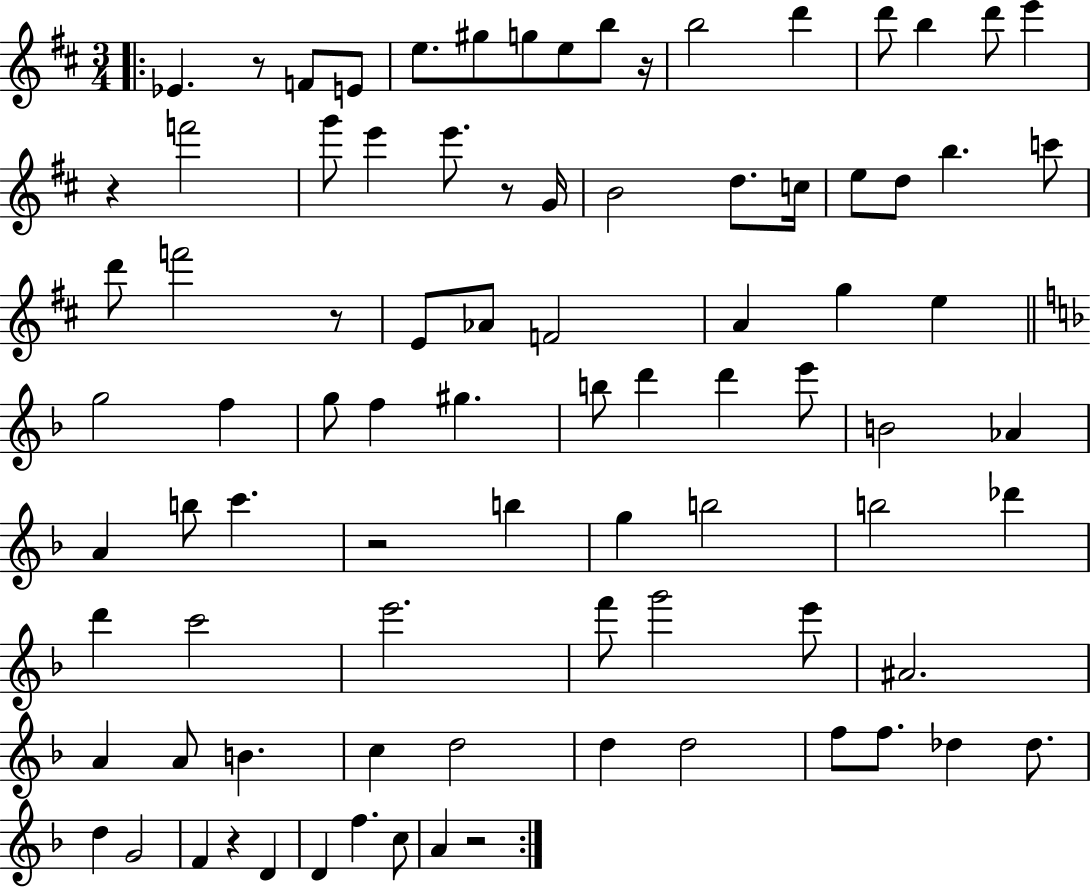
Eb4/q. R/e F4/e E4/e E5/e. G#5/e G5/e E5/e B5/e R/s B5/h D6/q D6/e B5/q D6/e E6/q R/q F6/h G6/e E6/q E6/e. R/e G4/s B4/h D5/e. C5/s E5/e D5/e B5/q. C6/e D6/e F6/h R/e E4/e Ab4/e F4/h A4/q G5/q E5/q G5/h F5/q G5/e F5/q G#5/q. B5/e D6/q D6/q E6/e B4/h Ab4/q A4/q B5/e C6/q. R/h B5/q G5/q B5/h B5/h Db6/q D6/q C6/h E6/h. F6/e G6/h E6/e A#4/h. A4/q A4/e B4/q. C5/q D5/h D5/q D5/h F5/e F5/e. Db5/q Db5/e. D5/q G4/h F4/q R/q D4/q D4/q F5/q. C5/e A4/q R/h